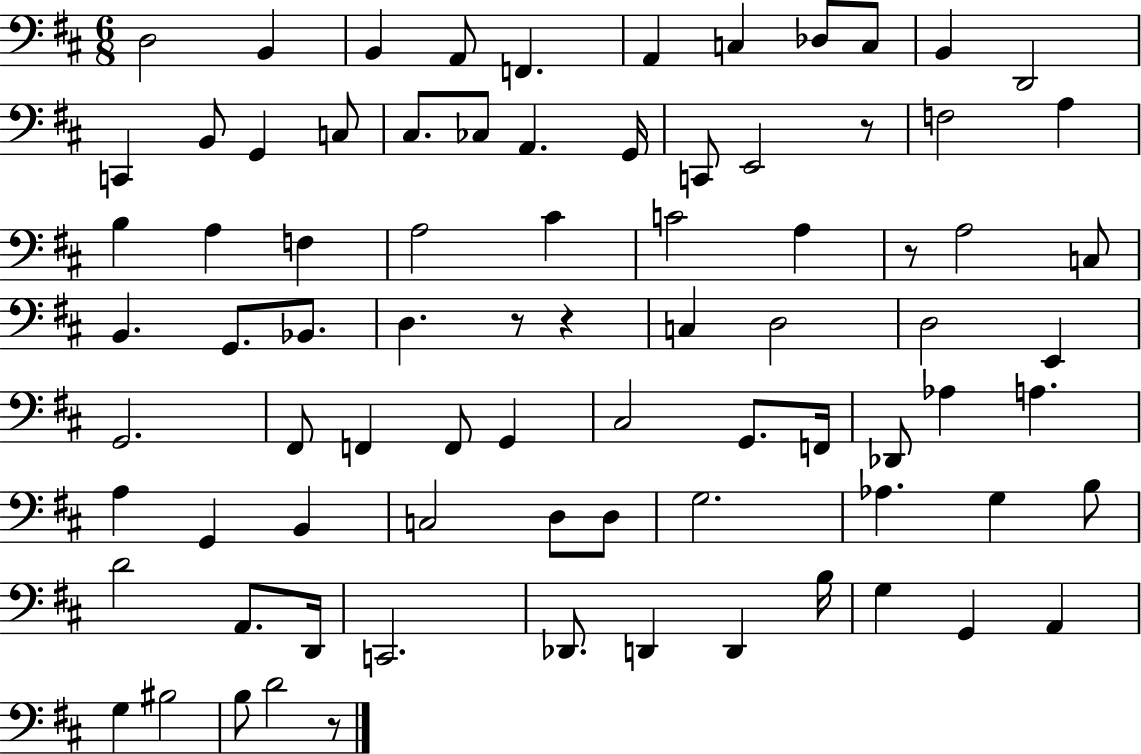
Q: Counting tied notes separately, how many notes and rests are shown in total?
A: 81